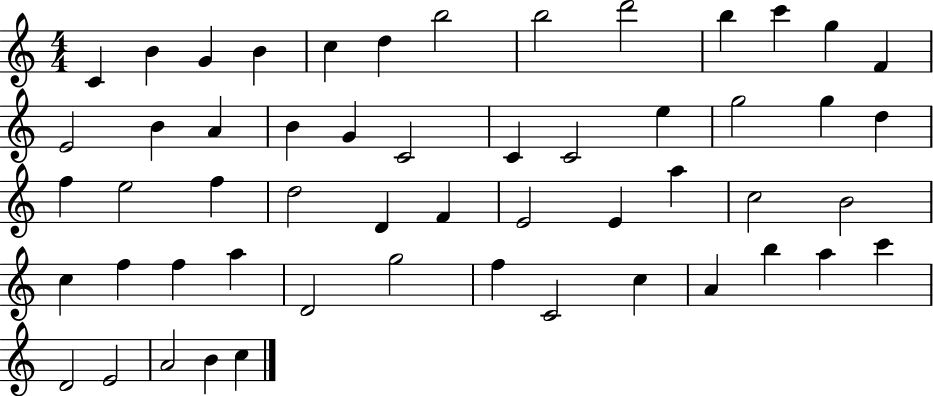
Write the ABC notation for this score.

X:1
T:
M:4/4
L:1/8
K:C
C2 B2 G2 B2 | c2 d2 b4 | b4 d'4 | b2 c'2 g2 F2 |
E4 B2 A2 | B2 G2 C4 | C2 C4 e2 | g4 g2 d2 |
f2 e4 f2 | d4 D2 F2 | E4 E2 a2 | c4 B4 |
c2 f2 f2 a2 | D4 g4 | f2 C4 c2 | A2 b2 a2 c'2 |
D4 E4 | A4 B2 c2 |]